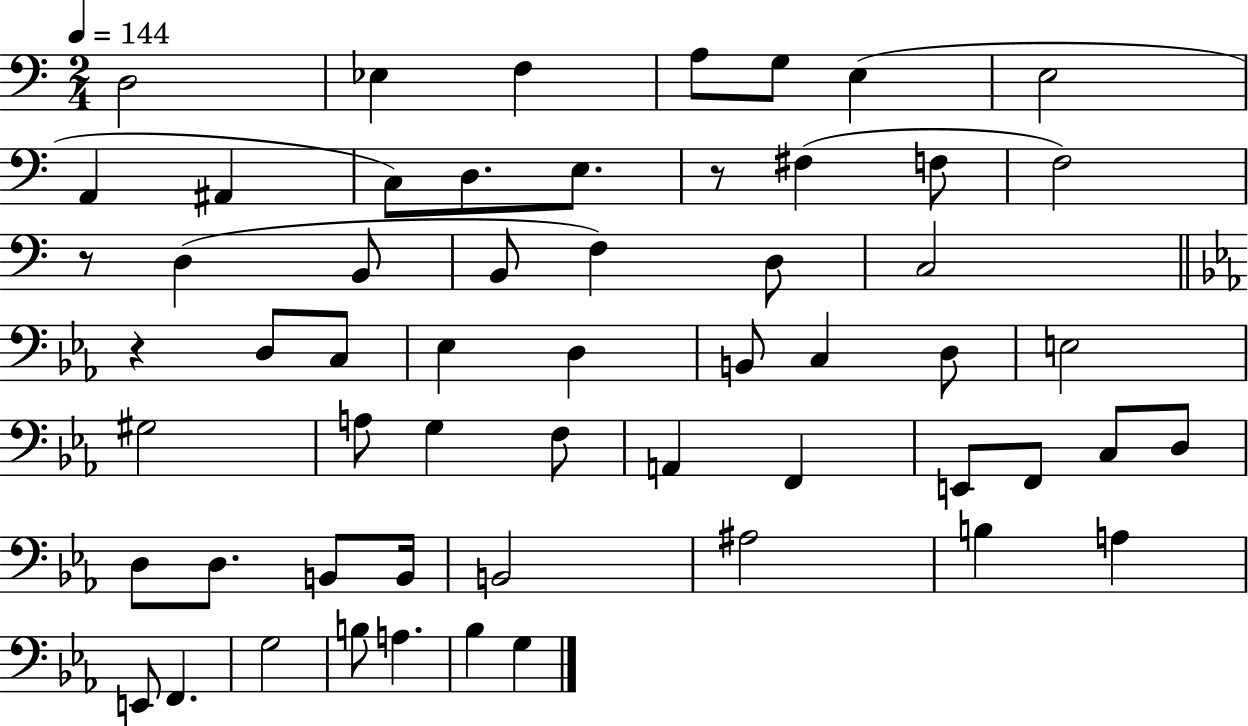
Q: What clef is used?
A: bass